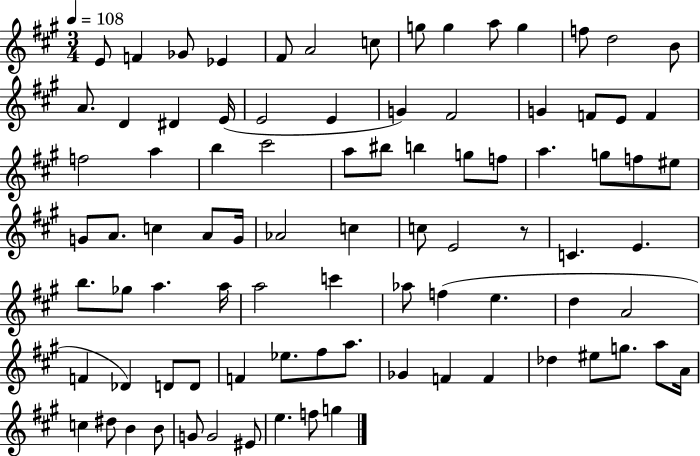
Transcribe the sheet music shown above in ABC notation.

X:1
T:
M:3/4
L:1/8
Q:1/4=108
K:A
E =F2 _G _E2 | F A4 =c | =g =g2 a =g2 | =f d4 B |
A3/2 D2 ^D2 (E/2 | E4 E2 | =G2) F4 | =G2 =F E =F2 |
=f4 a2 | b2 c'4 | a ^b =b2 =g =f | a3 =g =f ^e |
=G A3/2 =c2 A =G/2 | _A4 =c2 | =c E4 z | =C3 E3 |
b3/2 _g a3 a/2 | a4 =c'2 | _a (=f2 e3 | d2 A4 |
=F2 _D2) =D =D | =F2 _e3/2 ^f a3/2 | _G2 =F2 =F2 | _d2 ^e =g3/2 a A/2 |
=c2 ^d B2 B | =G =G4 ^E | e3 =f =g2 |]